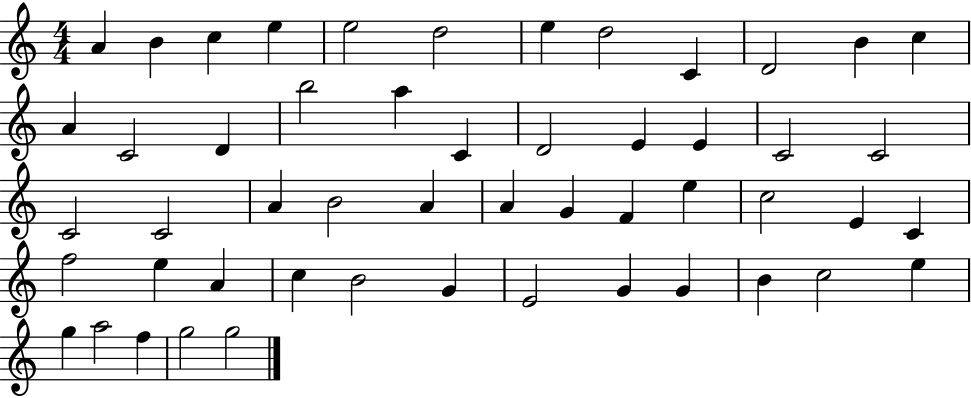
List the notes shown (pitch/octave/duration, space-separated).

A4/q B4/q C5/q E5/q E5/h D5/h E5/q D5/h C4/q D4/h B4/q C5/q A4/q C4/h D4/q B5/h A5/q C4/q D4/h E4/q E4/q C4/h C4/h C4/h C4/h A4/q B4/h A4/q A4/q G4/q F4/q E5/q C5/h E4/q C4/q F5/h E5/q A4/q C5/q B4/h G4/q E4/h G4/q G4/q B4/q C5/h E5/q G5/q A5/h F5/q G5/h G5/h